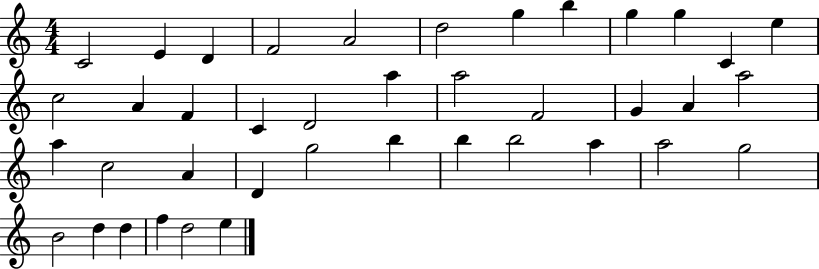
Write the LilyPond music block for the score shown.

{
  \clef treble
  \numericTimeSignature
  \time 4/4
  \key c \major
  c'2 e'4 d'4 | f'2 a'2 | d''2 g''4 b''4 | g''4 g''4 c'4 e''4 | \break c''2 a'4 f'4 | c'4 d'2 a''4 | a''2 f'2 | g'4 a'4 a''2 | \break a''4 c''2 a'4 | d'4 g''2 b''4 | b''4 b''2 a''4 | a''2 g''2 | \break b'2 d''4 d''4 | f''4 d''2 e''4 | \bar "|."
}